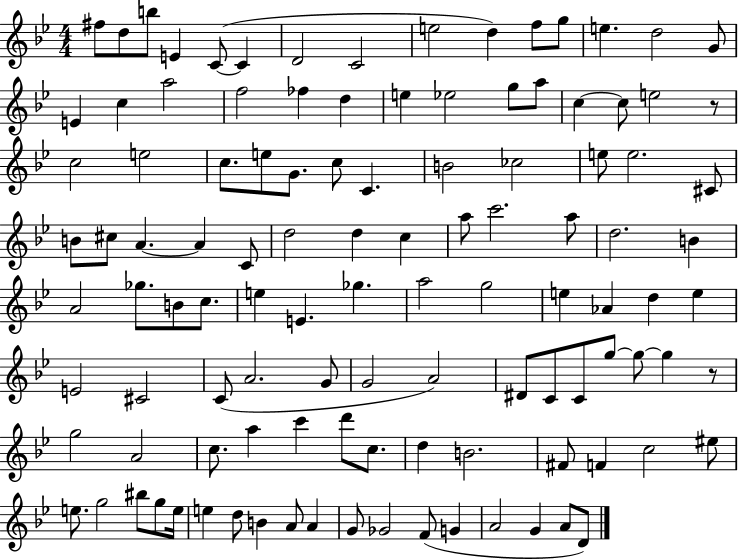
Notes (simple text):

F#5/e D5/e B5/e E4/q C4/e C4/q D4/h C4/h E5/h D5/q F5/e G5/e E5/q. D5/h G4/e E4/q C5/q A5/h F5/h Fb5/q D5/q E5/q Eb5/h G5/e A5/e C5/q C5/e E5/h R/e C5/h E5/h C5/e. E5/e G4/e. C5/e C4/q. B4/h Cb5/h E5/e E5/h. C#4/e B4/e C#5/e A4/q. A4/q C4/e D5/h D5/q C5/q A5/e C6/h. A5/e D5/h. B4/q A4/h Gb5/e. B4/e C5/e. E5/q E4/q. Gb5/q. A5/h G5/h E5/q Ab4/q D5/q E5/q E4/h C#4/h C4/e A4/h. G4/e G4/h A4/h D#4/e C4/e C4/e G5/e G5/e G5/q R/e G5/h A4/h C5/e. A5/q C6/q D6/e C5/e. D5/q B4/h. F#4/e F4/q C5/h E#5/e E5/e. G5/h B#5/e G5/e E5/s E5/q D5/e B4/q A4/e A4/q G4/e Gb4/h F4/e G4/q A4/h G4/q A4/e D4/e